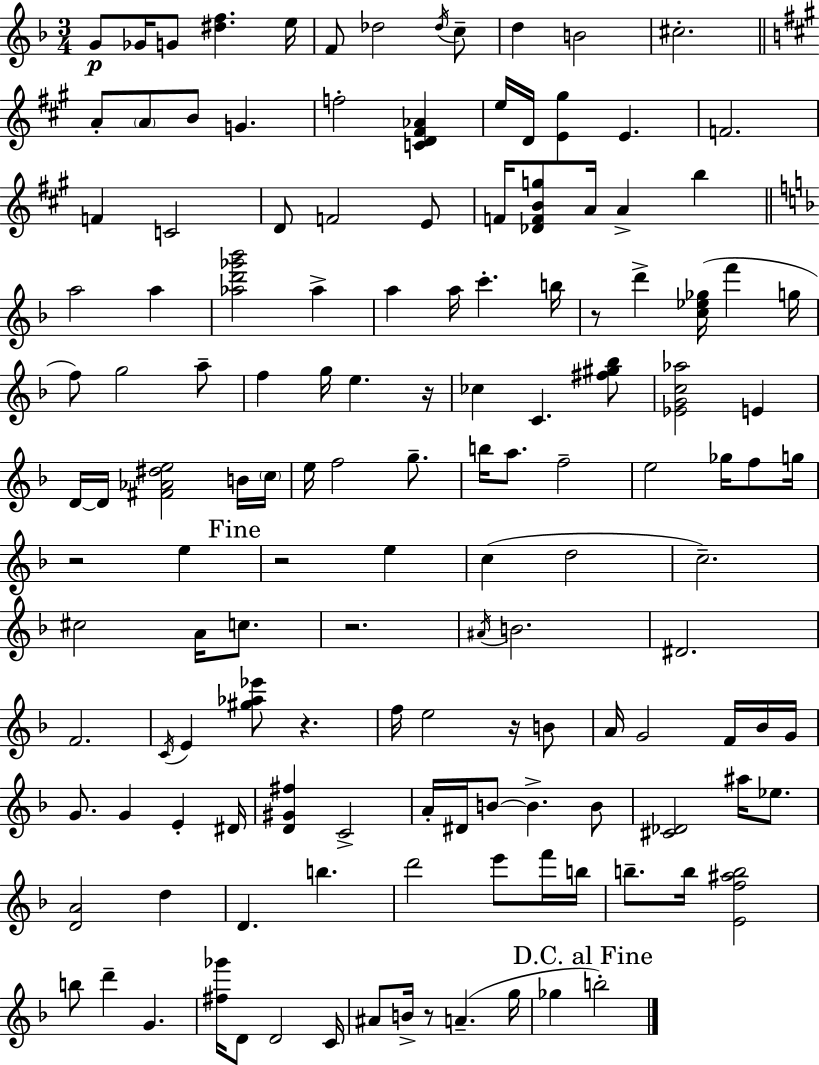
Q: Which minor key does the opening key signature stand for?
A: D minor